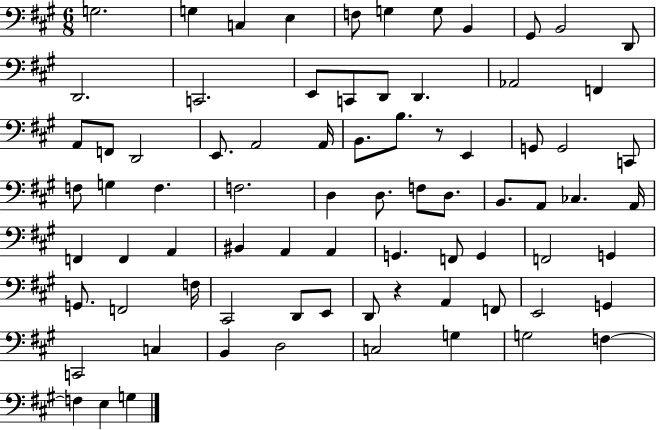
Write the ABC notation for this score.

X:1
T:
M:6/8
L:1/8
K:A clef=bass
=G,6 | =G,2 =C,2 E,2 | =F, =G,2 =G, B,,2 | G,, B,,4 D,, |
D,,6 | =C,,6 | E,, =C,, D,, D,,3 | _A,,4 =F,,2 |
A,, =F,, D,,4 | E,,3/2 A,,4 A,,/2 | B,,3/2 B,3/2 z E,,2 | =G,, =G,,4 =C,, |
=F, =G,2 =F,3 | =F,6 | D,2 D,3/2 =F, D,3/2 | B,,3/2 A,, _C,3 A,,/2 |
=F,,2 =F,,2 A,,2 | ^B,,2 A,,2 A,,2 | =G,,3 =F,, =G,,2 | =F,,4 =G,,2 |
=G,,3/2 =F,,4 =F,/2 | C,,4 D,, E,, | D,, z2 A,,2 =F,, | E,,4 =G,,2 |
=C,,4 =C,2 | B,,2 D,4 | =C,4 =G,2 | =G,4 =F,2- |
=F,2 E,2 =G,2 |]